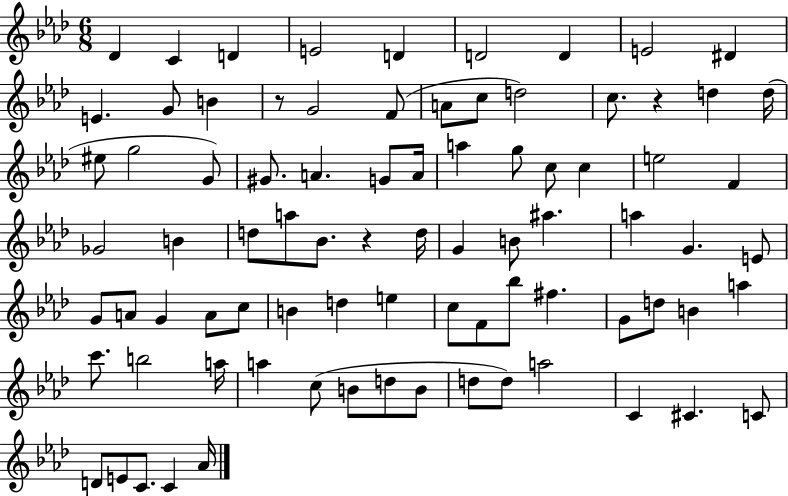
{
  \clef treble
  \numericTimeSignature
  \time 6/8
  \key aes \major
  des'4 c'4 d'4 | e'2 d'4 | d'2 d'4 | e'2 dis'4 | \break e'4. g'8 b'4 | r8 g'2 f'8( | a'8 c''8 d''2) | c''8. r4 d''4 d''16( | \break eis''8 g''2 g'8) | gis'8. a'4. g'8 a'16 | a''4 g''8 c''8 c''4 | e''2 f'4 | \break ges'2 b'4 | d''8 a''8 bes'8. r4 d''16 | g'4 b'8 ais''4. | a''4 g'4. e'8 | \break g'8 a'8 g'4 a'8 c''8 | b'4 d''4 e''4 | c''8 f'8 bes''8 fis''4. | g'8 d''8 b'4 a''4 | \break c'''8. b''2 a''16 | a''4 c''8( b'8 d''8 b'8 | d''8 d''8) a''2 | c'4 cis'4. c'8 | \break d'8 e'8 c'8. c'4 aes'16 | \bar "|."
}